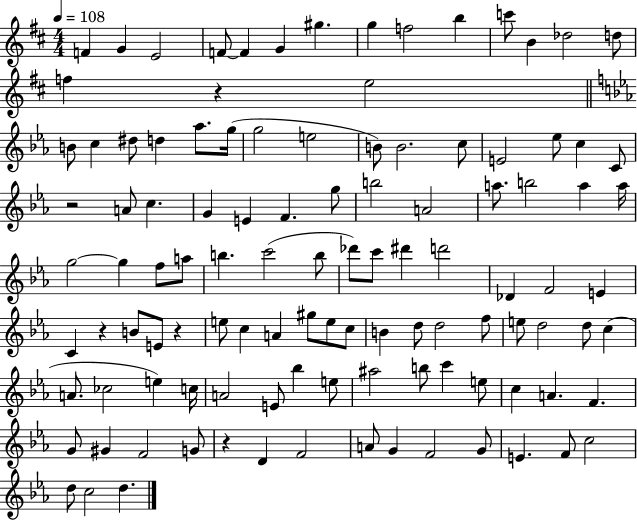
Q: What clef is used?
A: treble